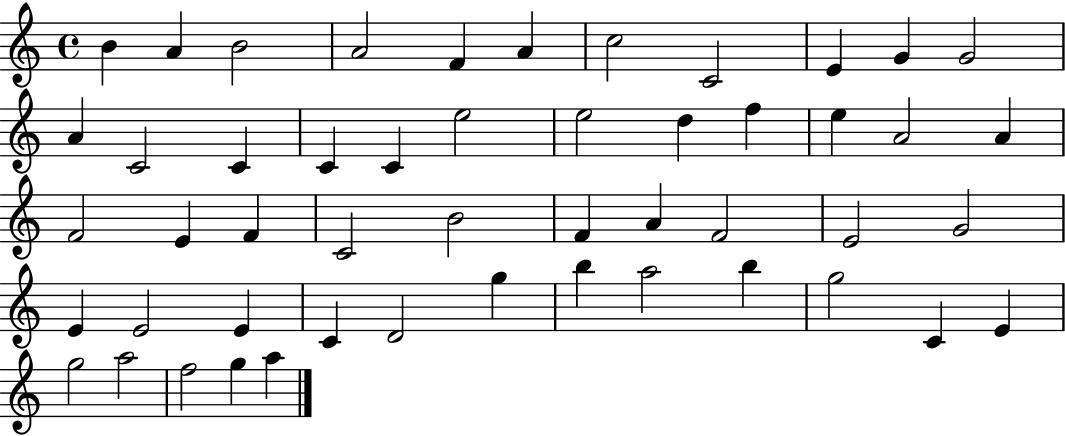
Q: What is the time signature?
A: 4/4